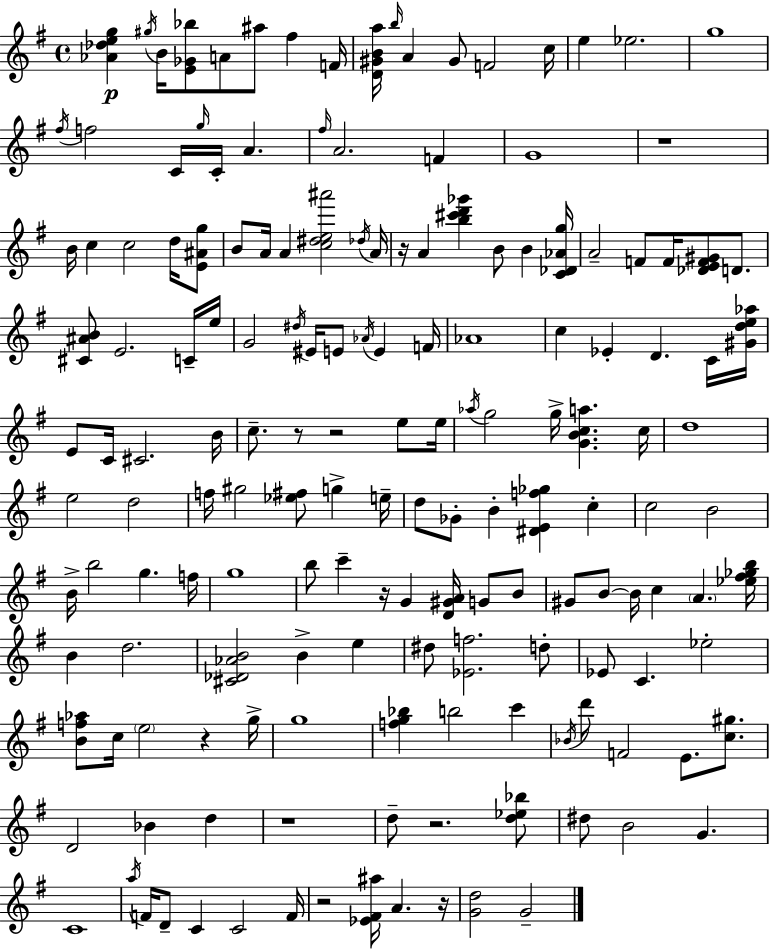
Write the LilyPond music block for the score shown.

{
  \clef treble
  \time 4/4
  \defaultTimeSignature
  \key e \minor
  <aes' des'' e'' g''>4\p \acciaccatura { gis''16 } b'16 <e' ges' bes''>8 a'8 ais''8 fis''4 f'16 | <d' gis' b' a''>16 \grace { b''16 } a'4 gis'8 f'2 c''16 | e''4 ees''2. | g''1 | \break \acciaccatura { fis''16 } f''2 c'16 \grace { g''16 } c'16-. a'4. | \grace { fis''16 } a'2. f'4 | g'1 | r1 | \break b'16 c''4 c''2 d''16 <e' ais' g''>8 | b'8 a'16 a'4 <c'' dis'' e'' ais'''>2 \acciaccatura { des''16 } a'16 | r16 a'4 <b'' cis''' d''' ges'''>4 b'8 b'4 <c' des' aes' g''>16 | a'2-- f'8 f'16 <des' e' f' gis'>8 d'8. | \break <cis' ais' b'>8 e'2. c'16-- e''16 | g'2 \acciaccatura { dis''16 } eis'16 e'8 \acciaccatura { aes'16 } e'4 f'16 | aes'1 | c''4 ees'4-. d'4. c'16 <gis' d'' e'' aes''>16 | \break e'8 c'16 cis'2. b'16 | c''8.-- r8 r2 e''8 e''16 | \acciaccatura { aes''16 } g''2 g''16-> <g' b' c'' a''>4. c''16 | d''1 | \break e''2 d''2 | f''16 gis''2 <ees'' fis''>8 g''4-> e''16-- | d''8 ges'8-. b'4-. <dis' e' f'' ges''>4 c''4-. | c''2 b'2 | \break b'16-> b''2 g''4. f''16 | g''1 | b''8 c'''4-- r16 g'4 <d' gis' a'>16 g'8 b'8 | gis'8 b'8~ b'16 c''4 \parenthesize a'4. <ees'' fis'' ges'' b''>16 | \break b'4 d''2. | <cis' des' aes' b'>2 b'4-> e''4 | dis''8 <ees' f''>2. d''8-. | ees'8 c'4. ees''2-. | \break <b' f'' aes''>8 c''16 \parenthesize e''2 r4 g''16-> | g''1 | <f'' g'' bes''>4 b''2 c'''4 | \acciaccatura { bes'16 } d'''8 f'2 e'8. <c'' gis''>8. | \break d'2 bes'4 d''4 | r1 | d''8-- r2. <d'' ees'' bes''>8 | dis''8 b'2 g'4. | \break c'1 | \acciaccatura { a''16 } f'16 d'8-- c'4 c'2 f'16 | r2 <ees' fis' ais''>16 a'4. r16 | <g' d''>2 g'2-- | \break \bar "|."
}